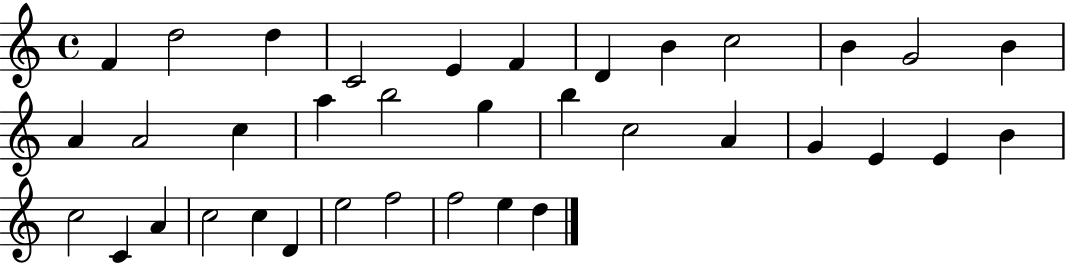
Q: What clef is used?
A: treble